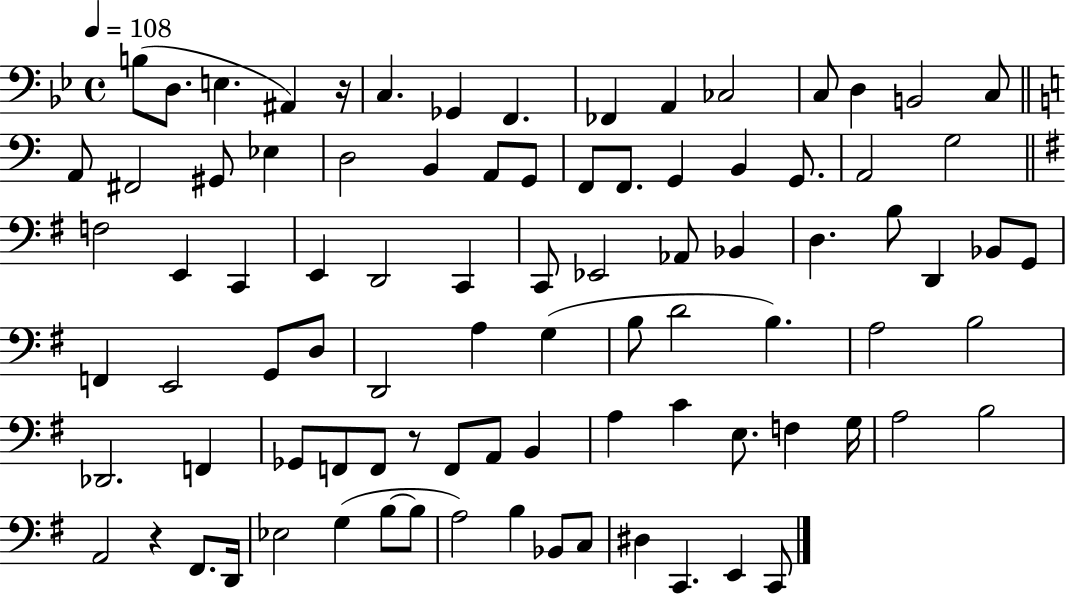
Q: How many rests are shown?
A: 3